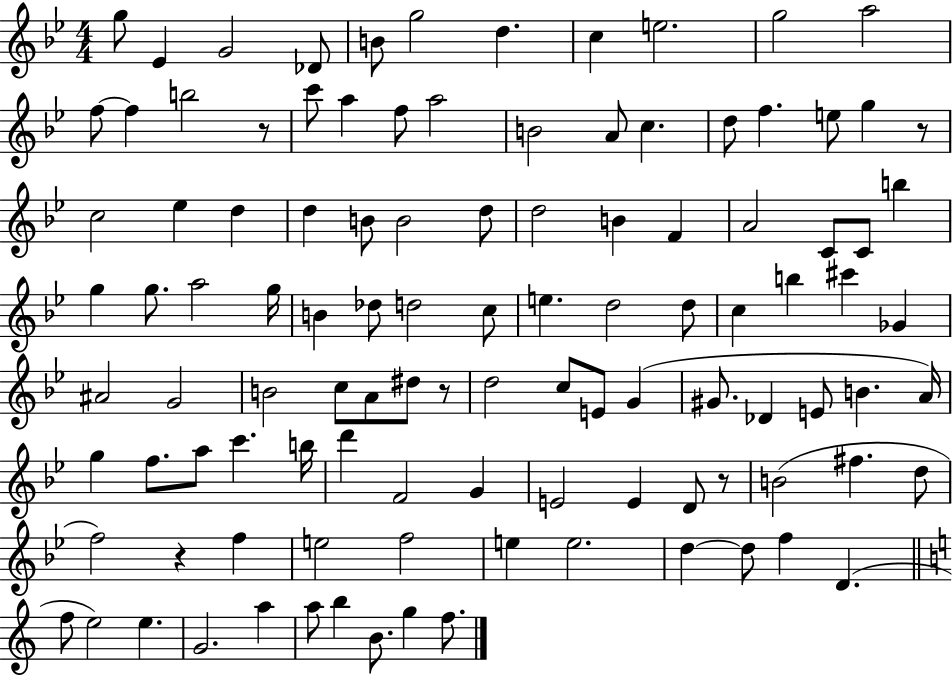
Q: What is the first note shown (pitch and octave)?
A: G5